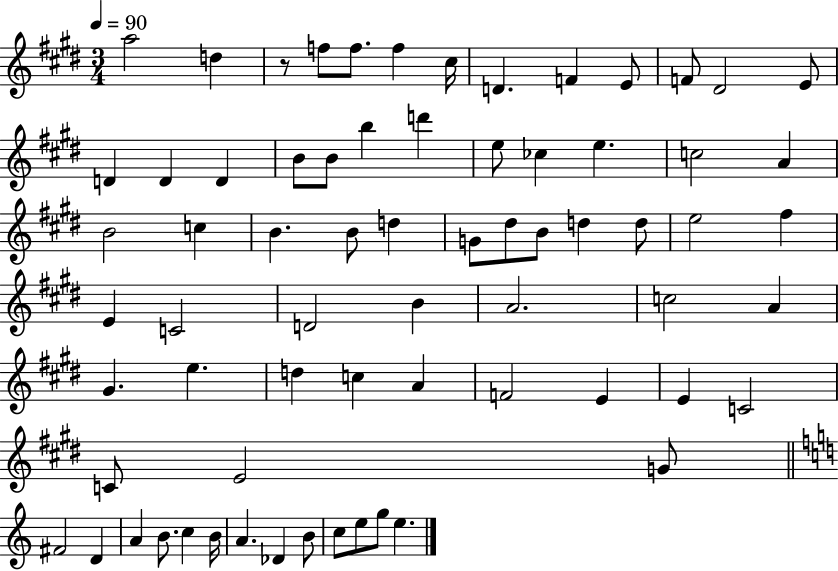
{
  \clef treble
  \numericTimeSignature
  \time 3/4
  \key e \major
  \tempo 4 = 90
  a''2 d''4 | r8 f''8 f''8. f''4 cis''16 | d'4. f'4 e'8 | f'8 dis'2 e'8 | \break d'4 d'4 d'4 | b'8 b'8 b''4 d'''4 | e''8 ces''4 e''4. | c''2 a'4 | \break b'2 c''4 | b'4. b'8 d''4 | g'8 dis''8 b'8 d''4 d''8 | e''2 fis''4 | \break e'4 c'2 | d'2 b'4 | a'2. | c''2 a'4 | \break gis'4. e''4. | d''4 c''4 a'4 | f'2 e'4 | e'4 c'2 | \break c'8 e'2 g'8 | \bar "||" \break \key c \major fis'2 d'4 | a'4 b'8. c''4 b'16 | a'4. des'4 b'8 | c''8 e''8 g''8 e''4. | \break \bar "|."
}